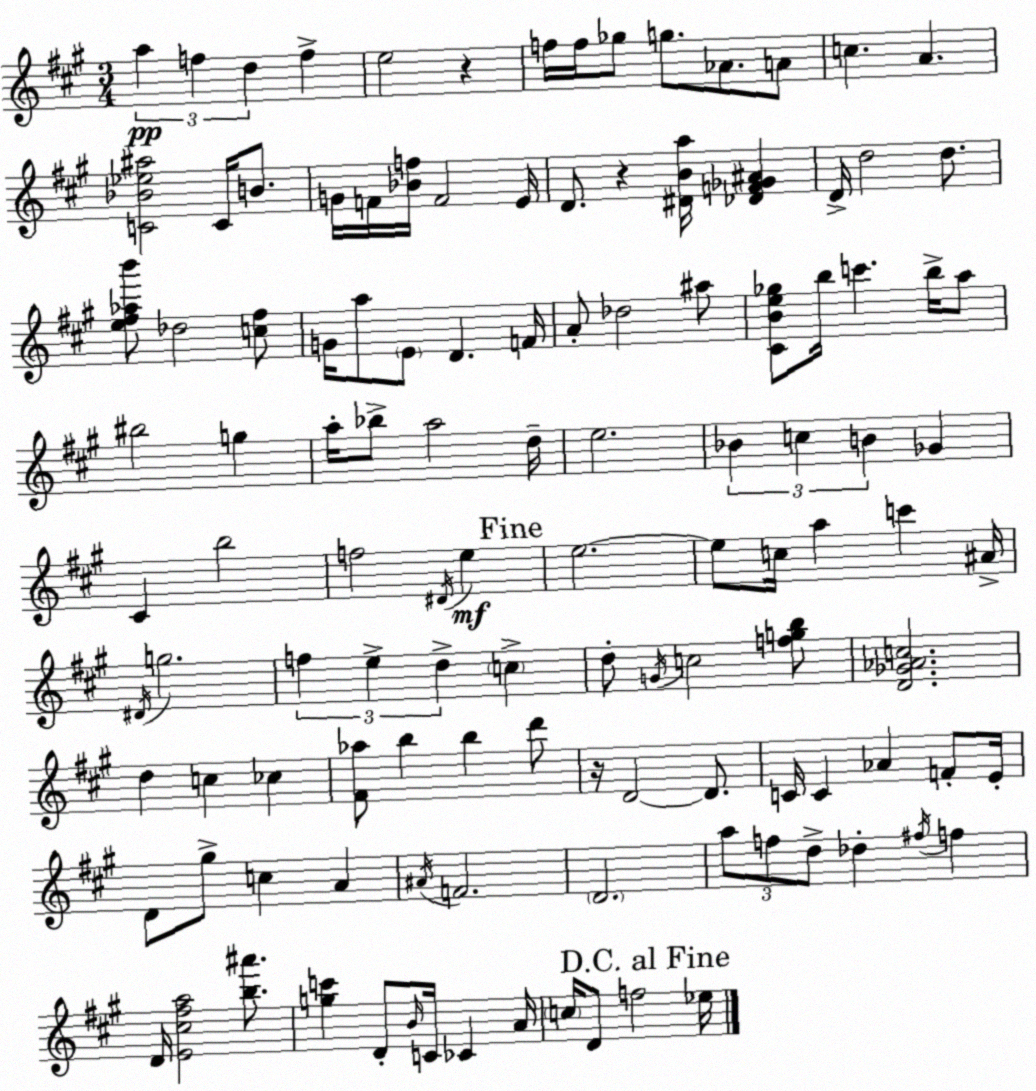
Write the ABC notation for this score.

X:1
T:
M:3/4
L:1/8
K:A
(3!pp!a2 =f2 d2 !accent!=f2 | e4 z2 | =f/2 =f/2 _g =g3/2 _A3/2 =A | =c3 A3 |
[=C_B_e^a]4 =C/2 =B3/2 | =G/2 =F/2 [_B=f]/2 =F4 E/2 | D3/2 z2 [^DBa]/2 [_D=F_G^A]2 | !accent!D/2 d4 d3/2 |
[ef_ab'] _d4 [=cf] | =G/2 a E D3 =F/2 | .A _d4 ^a | [CBe_g] b/2 =c'3 !accent!b/2 a |
^b4 =g2 | .a/2 !accent!_b a4 !tenuto!d/2 | e6 | (3_B2 =c2 =B2 _G2 |
C2 b4 | =f4 {/^D/2} !mf!e2 "^Fine"| e6- | e =c/2 a2 =c'2 !accent!^A/2 |
{/^D/2} =g6 | (3=f2 !accent!e2 !accent!d2 !accent!=c2 | .d {/=G/2} =c4 [=f=gb] | [D_G_A=c]6 |
d2 =c2 _c2 | [F_a] b2 b2 d' | z/2 D4- D3/2 | =C/2 =C2 _A2 .=F .E/2 |
D !accent!g =c2 A2 | {/^A/2} =F6 | D6 | (3a =f !accent!d ._d2 {/^f/2} =f2 |
D/2 [Ecfa]4 [b^a']3/2 | [=g=c']2 .D {B/2} =C/2 _C2 A/2 | =c/2 D =f4 _e/2 "^D.C. al Fine"|]